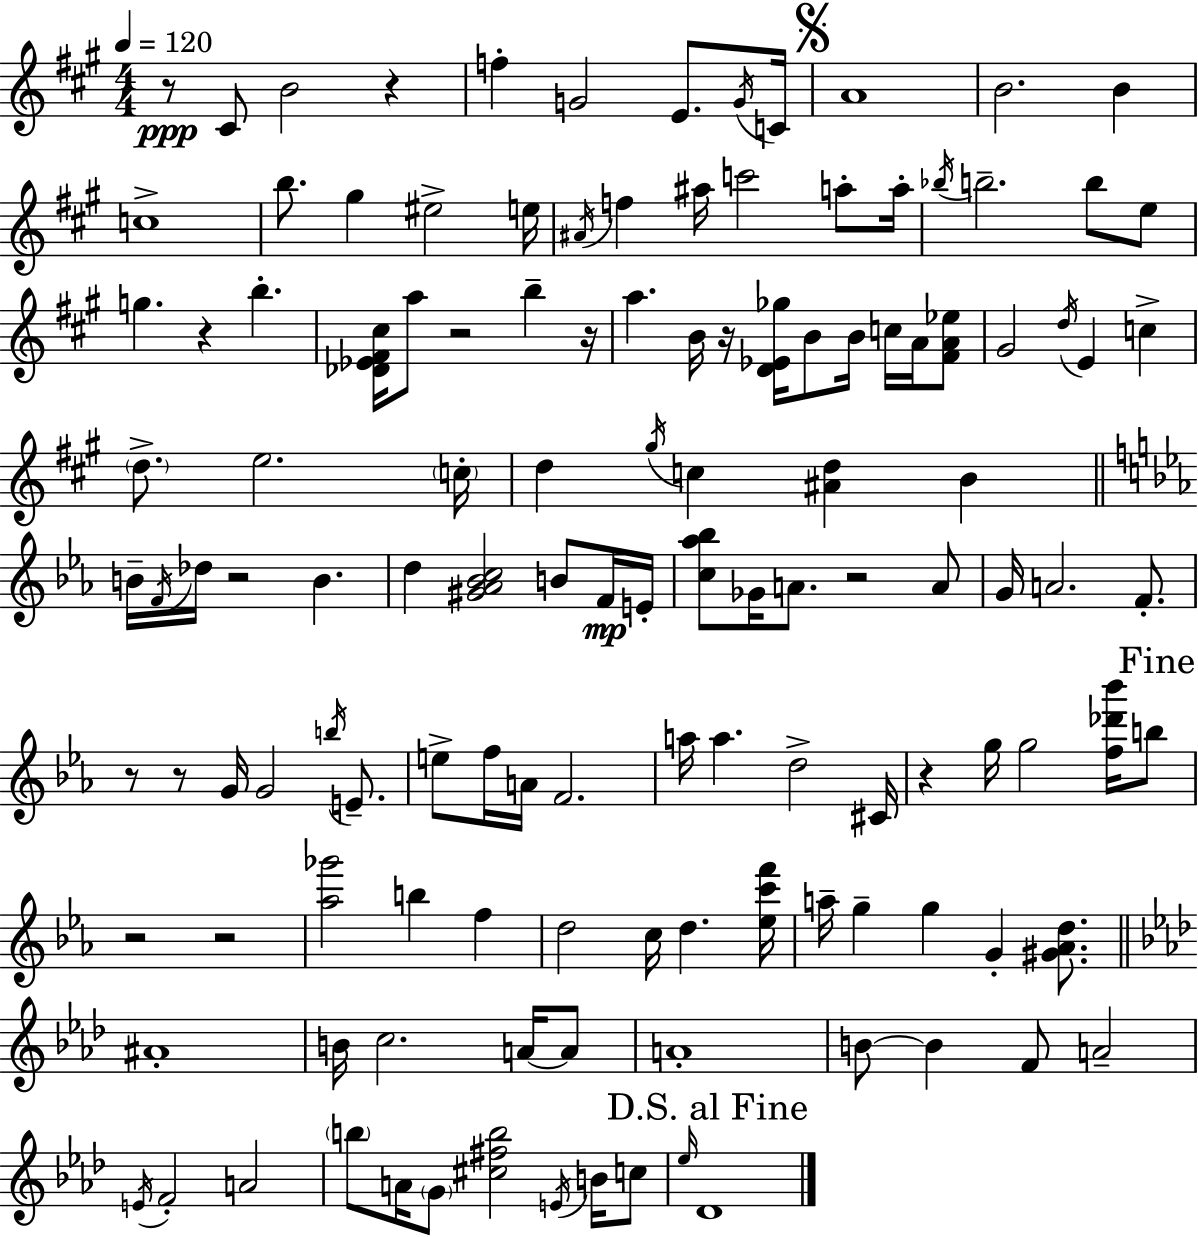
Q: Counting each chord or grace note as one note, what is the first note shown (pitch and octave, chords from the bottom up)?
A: C#4